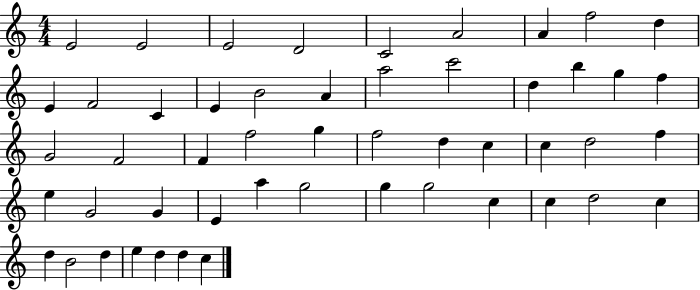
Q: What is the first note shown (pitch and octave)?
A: E4